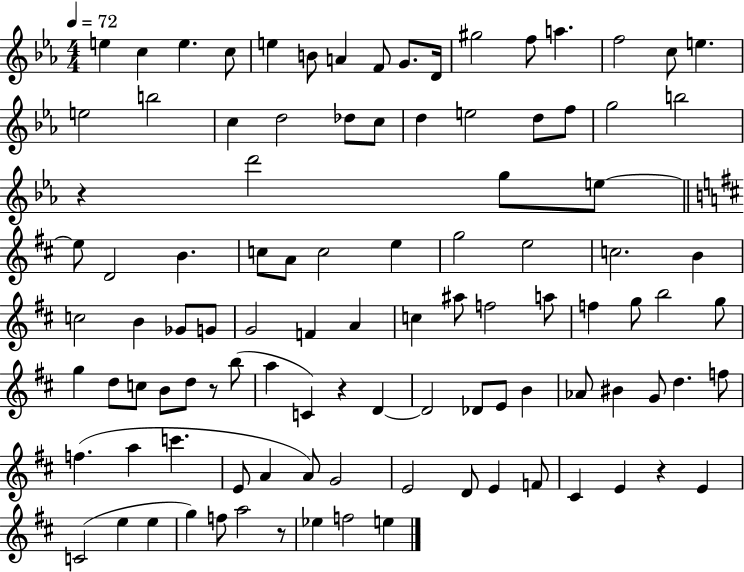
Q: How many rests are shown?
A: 5